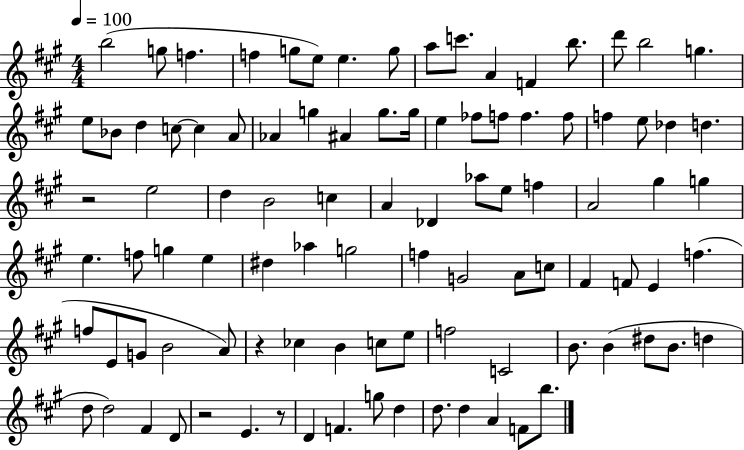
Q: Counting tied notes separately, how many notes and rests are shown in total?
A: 97